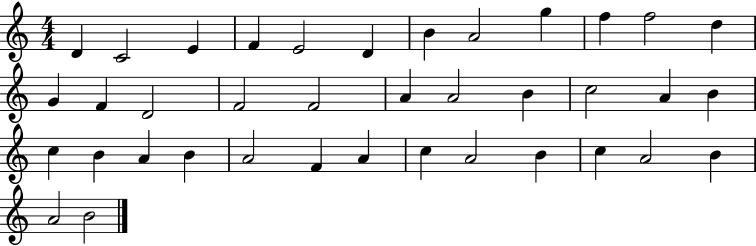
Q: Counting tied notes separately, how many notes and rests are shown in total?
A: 38